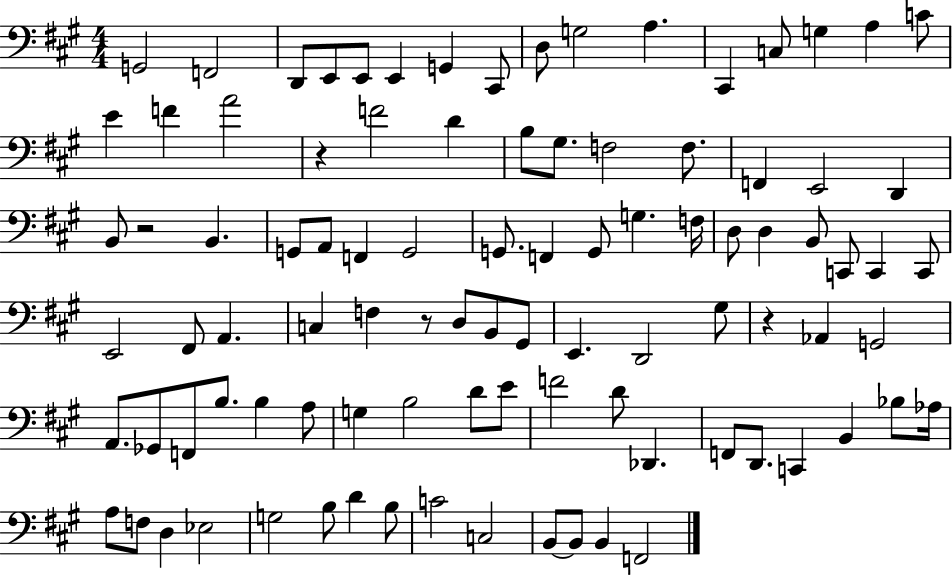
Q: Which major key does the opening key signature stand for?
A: A major